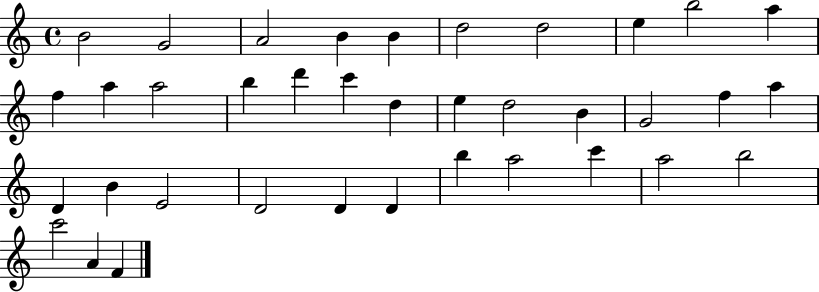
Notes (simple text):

B4/h G4/h A4/h B4/q B4/q D5/h D5/h E5/q B5/h A5/q F5/q A5/q A5/h B5/q D6/q C6/q D5/q E5/q D5/h B4/q G4/h F5/q A5/q D4/q B4/q E4/h D4/h D4/q D4/q B5/q A5/h C6/q A5/h B5/h C6/h A4/q F4/q